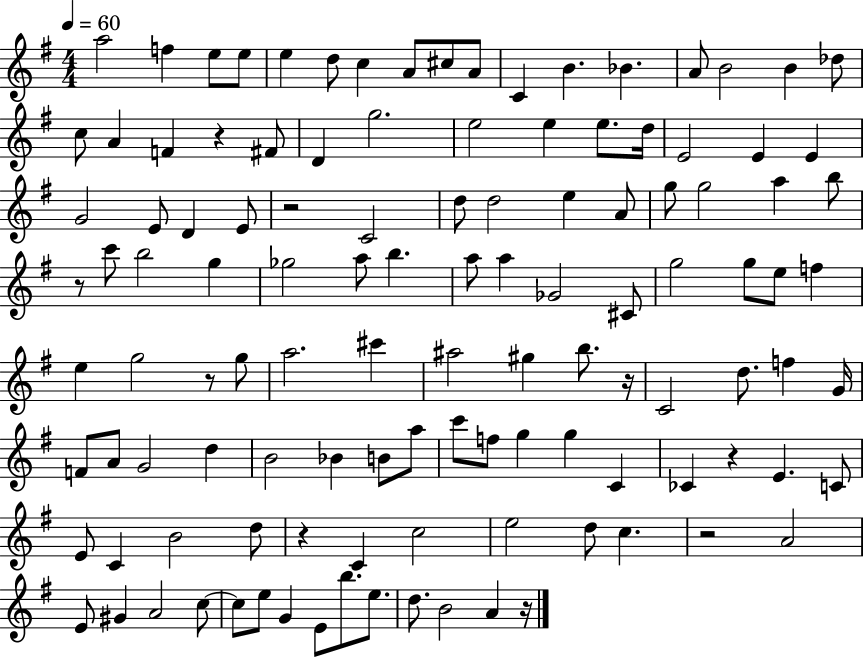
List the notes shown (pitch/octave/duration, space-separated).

A5/h F5/q E5/e E5/e E5/q D5/e C5/q A4/e C#5/e A4/e C4/q B4/q. Bb4/q. A4/e B4/h B4/q Db5/e C5/e A4/q F4/q R/q F#4/e D4/q G5/h. E5/h E5/q E5/e. D5/s E4/h E4/q E4/q G4/h E4/e D4/q E4/e R/h C4/h D5/e D5/h E5/q A4/e G5/e G5/h A5/q B5/e R/e C6/e B5/h G5/q Gb5/h A5/e B5/q. A5/e A5/q Gb4/h C#4/e G5/h G5/e E5/e F5/q E5/q G5/h R/e G5/e A5/h. C#6/q A#5/h G#5/q B5/e. R/s C4/h D5/e. F5/q G4/s F4/e A4/e G4/h D5/q B4/h Bb4/q B4/e A5/e C6/e F5/e G5/q G5/q C4/q Cb4/q R/q E4/q. C4/e E4/e C4/q B4/h D5/e R/q C4/q C5/h E5/h D5/e C5/q. R/h A4/h E4/e G#4/q A4/h C5/e C5/e E5/e G4/q E4/e B5/e. E5/e. D5/e. B4/h A4/q R/s